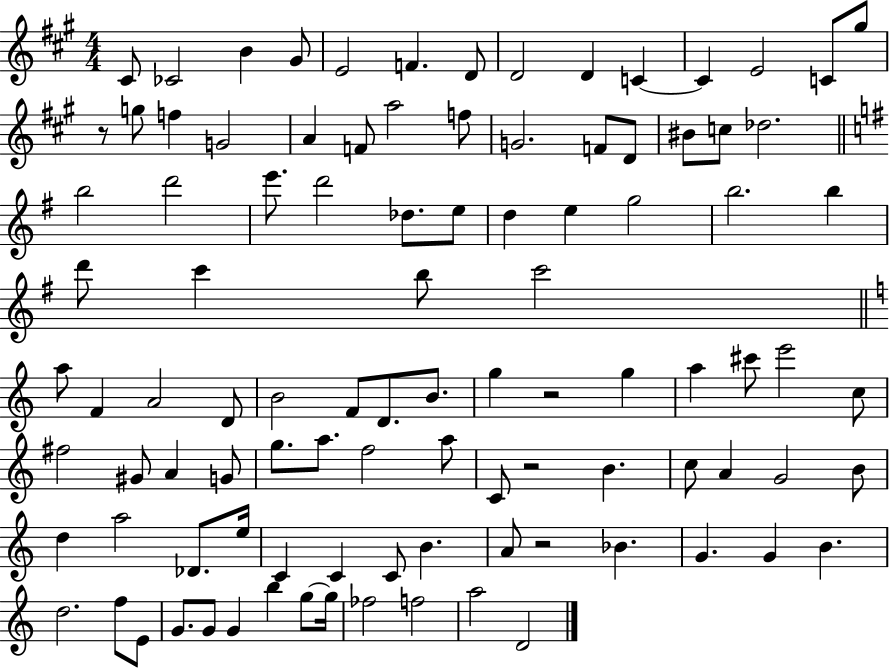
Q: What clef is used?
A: treble